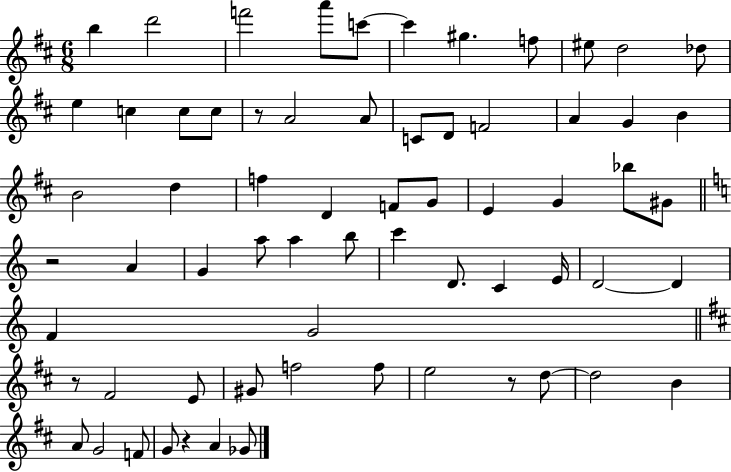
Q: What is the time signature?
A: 6/8